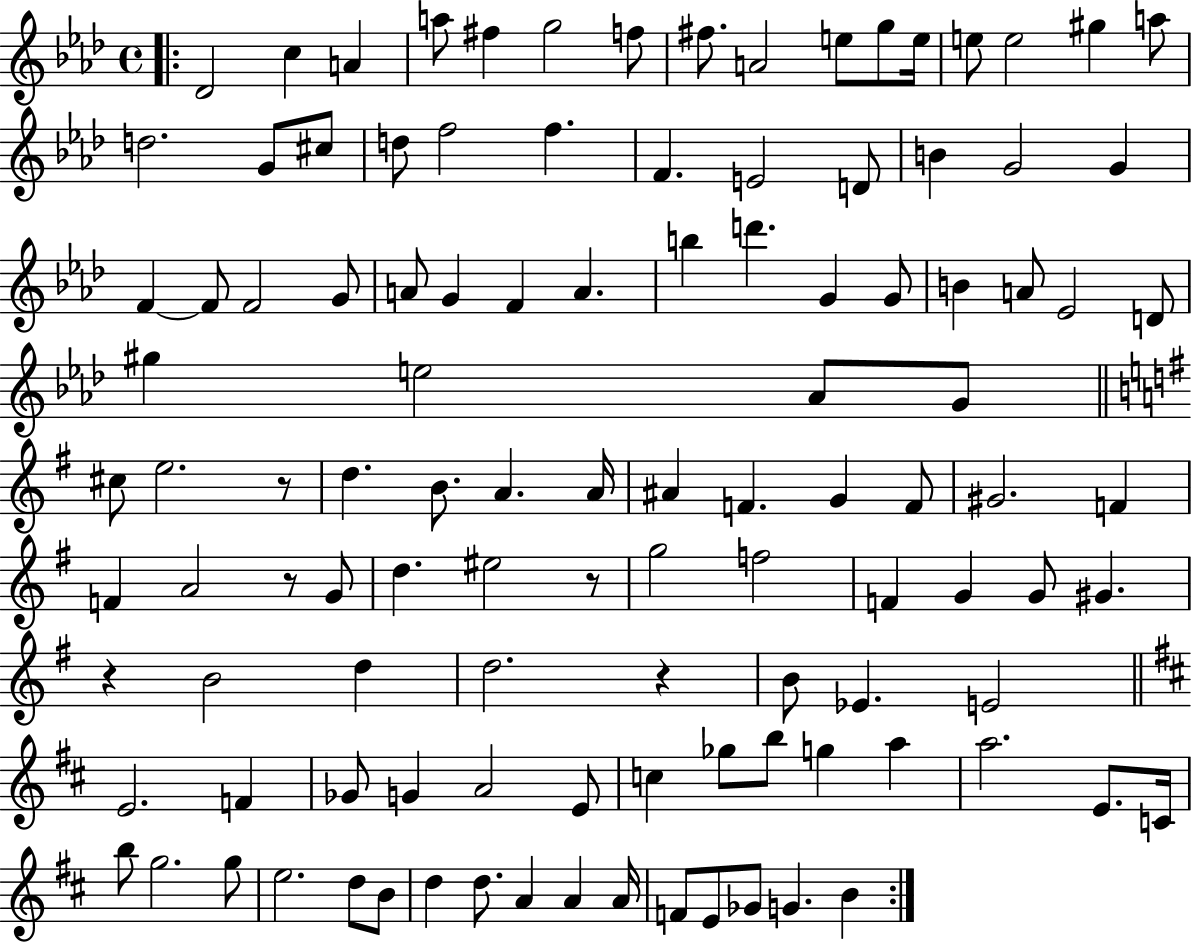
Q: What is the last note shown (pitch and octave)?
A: B4